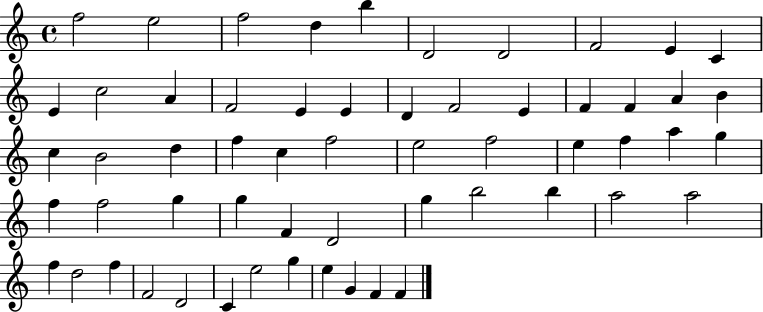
X:1
T:
M:C
L:1/8
K:C
f4 e4 | f4 d2 b2 | D4 D4 | F4 E2 C2 |
E2 c4 A2 | F4 E2 E2 | D2 F4 E2 | F2 F2 A2 B2 |
c2 B4 d2 | f2 c2 f4 | e4 f4 | e2 f2 a2 g2 |
f2 f4 g2 | g2 F2 D4 | g2 b4 b2 | a4 a4 |
f2 d4 f2 | F4 D4 | C2 e4 g2 | e2 G2 F2 F2 |]